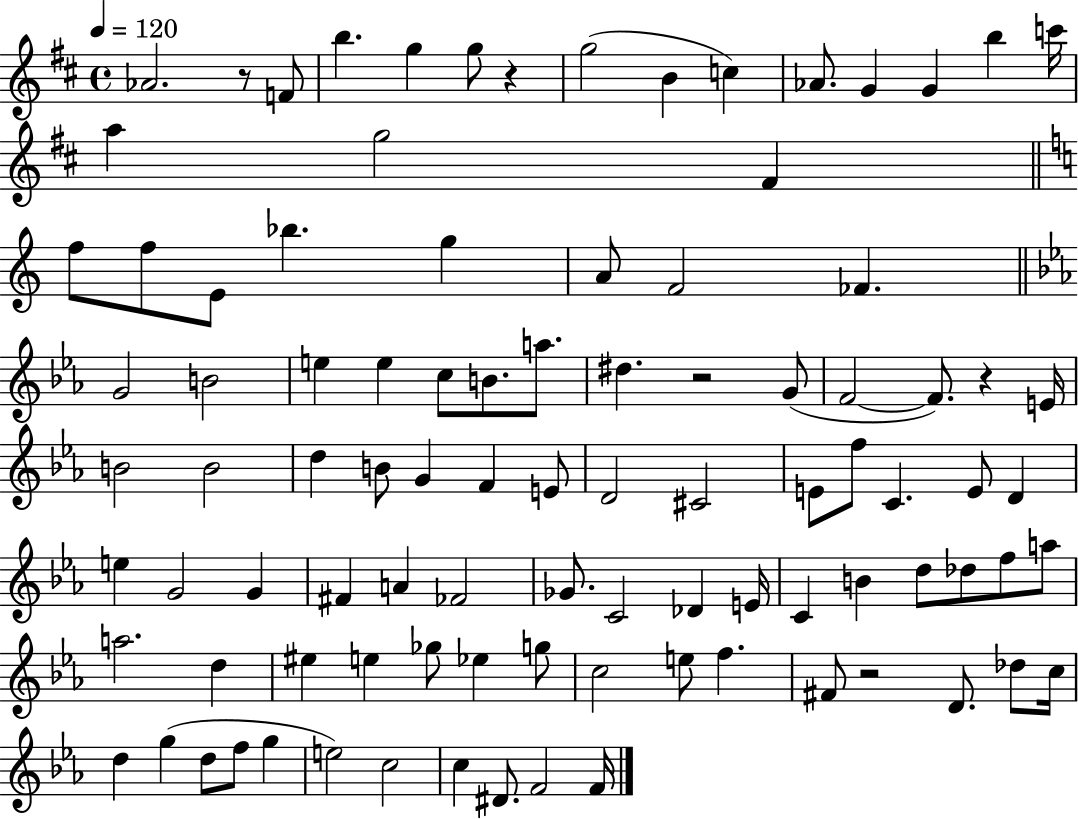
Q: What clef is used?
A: treble